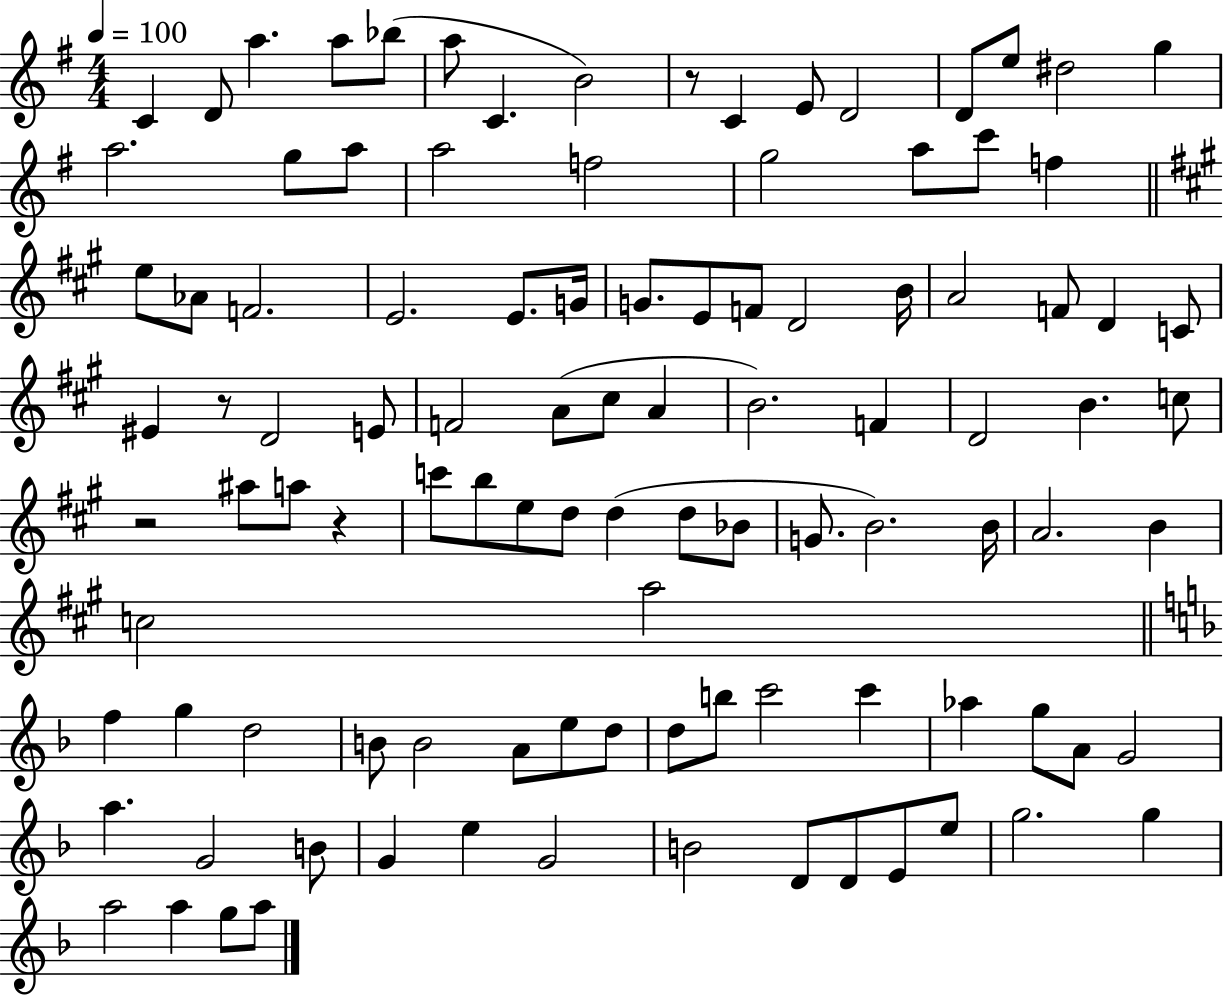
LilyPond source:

{
  \clef treble
  \numericTimeSignature
  \time 4/4
  \key g \major
  \tempo 4 = 100
  c'4 d'8 a''4. a''8 bes''8( | a''8 c'4. b'2) | r8 c'4 e'8 d'2 | d'8 e''8 dis''2 g''4 | \break a''2. g''8 a''8 | a''2 f''2 | g''2 a''8 c'''8 f''4 | \bar "||" \break \key a \major e''8 aes'8 f'2. | e'2. e'8. g'16 | g'8. e'8 f'8 d'2 b'16 | a'2 f'8 d'4 c'8 | \break eis'4 r8 d'2 e'8 | f'2 a'8( cis''8 a'4 | b'2.) f'4 | d'2 b'4. c''8 | \break r2 ais''8 a''8 r4 | c'''8 b''8 e''8 d''8 d''4( d''8 bes'8 | g'8. b'2.) b'16 | a'2. b'4 | \break c''2 a''2 | \bar "||" \break \key f \major f''4 g''4 d''2 | b'8 b'2 a'8 e''8 d''8 | d''8 b''8 c'''2 c'''4 | aes''4 g''8 a'8 g'2 | \break a''4. g'2 b'8 | g'4 e''4 g'2 | b'2 d'8 d'8 e'8 e''8 | g''2. g''4 | \break a''2 a''4 g''8 a''8 | \bar "|."
}